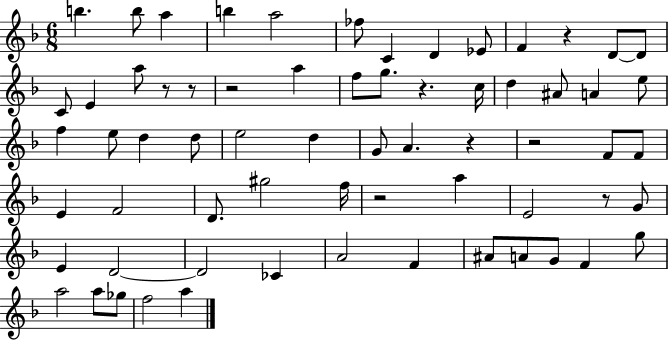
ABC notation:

X:1
T:
M:6/8
L:1/8
K:F
=b3 =b a2 | =b2 a4 | _f C2 D2 _E | F2 z2 D- D |
C E2 a z z | z4 a2 | f g3/2 z3 c/2 | d2 ^A =A2 e |
f2 e d2 d | e4 d2 | G A3 z2 | z4 F F |
E2 F4 | D3/2 ^g4 f/2 | z4 a2 | E4 z G |
E2 D4- | D4 _C2 | A4 F2 | ^A =A G F2 g |
a4 a _g | f4 a2 |]